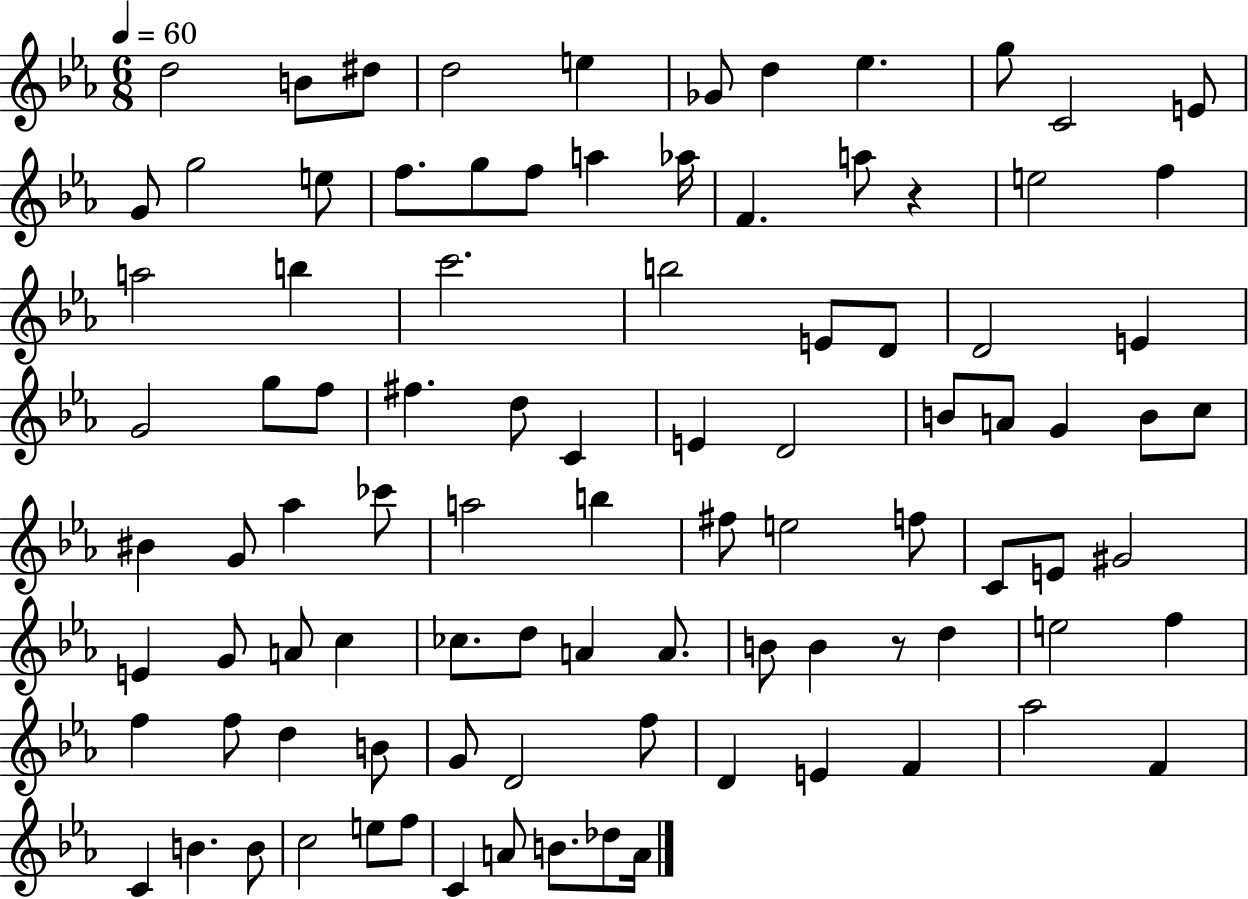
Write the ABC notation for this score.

X:1
T:
M:6/8
L:1/8
Q:1/4=60
K:Eb
d4 =B ^d | d4 =e2 | _G d2 e3 | g C4 =E |
G g4 =e | f3/2 g f =a2 _a/2 | F3 =a z2 | =e4 f2 |
=a4 =b2 | c'6 | =b4 =E D | D4 =E2 |
G4 g f | ^f3 d C2 | =E2 D4 | =B =A G2 =B c |
^B2 G a2 _c' | =a4 =b2 | ^f =e4 =f | C =E ^G4 |
=E2 G =A c2 | _c3/2 d =A2 =A3/2 | =B =B2 z d2 | =e4 f2 |
f2 f d2 =B | G D4 f | D2 =E2 F2 | a4 F2 |
C2 =B3 =B | c4 =e f | C2 =A =B3/2 _d =A/2 |]